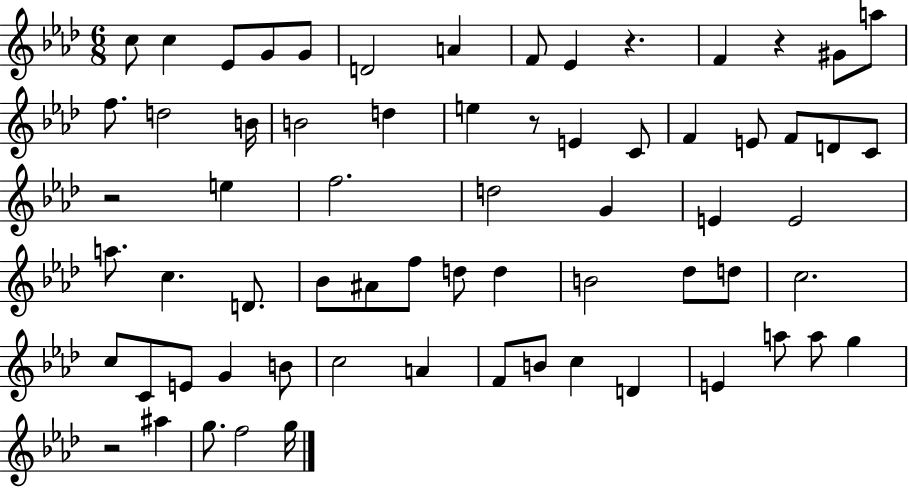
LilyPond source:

{
  \clef treble
  \numericTimeSignature
  \time 6/8
  \key aes \major
  c''8 c''4 ees'8 g'8 g'8 | d'2 a'4 | f'8 ees'4 r4. | f'4 r4 gis'8 a''8 | \break f''8. d''2 b'16 | b'2 d''4 | e''4 r8 e'4 c'8 | f'4 e'8 f'8 d'8 c'8 | \break r2 e''4 | f''2. | d''2 g'4 | e'4 e'2 | \break a''8. c''4. d'8. | bes'8 ais'8 f''8 d''8 d''4 | b'2 des''8 d''8 | c''2. | \break c''8 c'8 e'8 g'4 b'8 | c''2 a'4 | f'8 b'8 c''4 d'4 | e'4 a''8 a''8 g''4 | \break r2 ais''4 | g''8. f''2 g''16 | \bar "|."
}